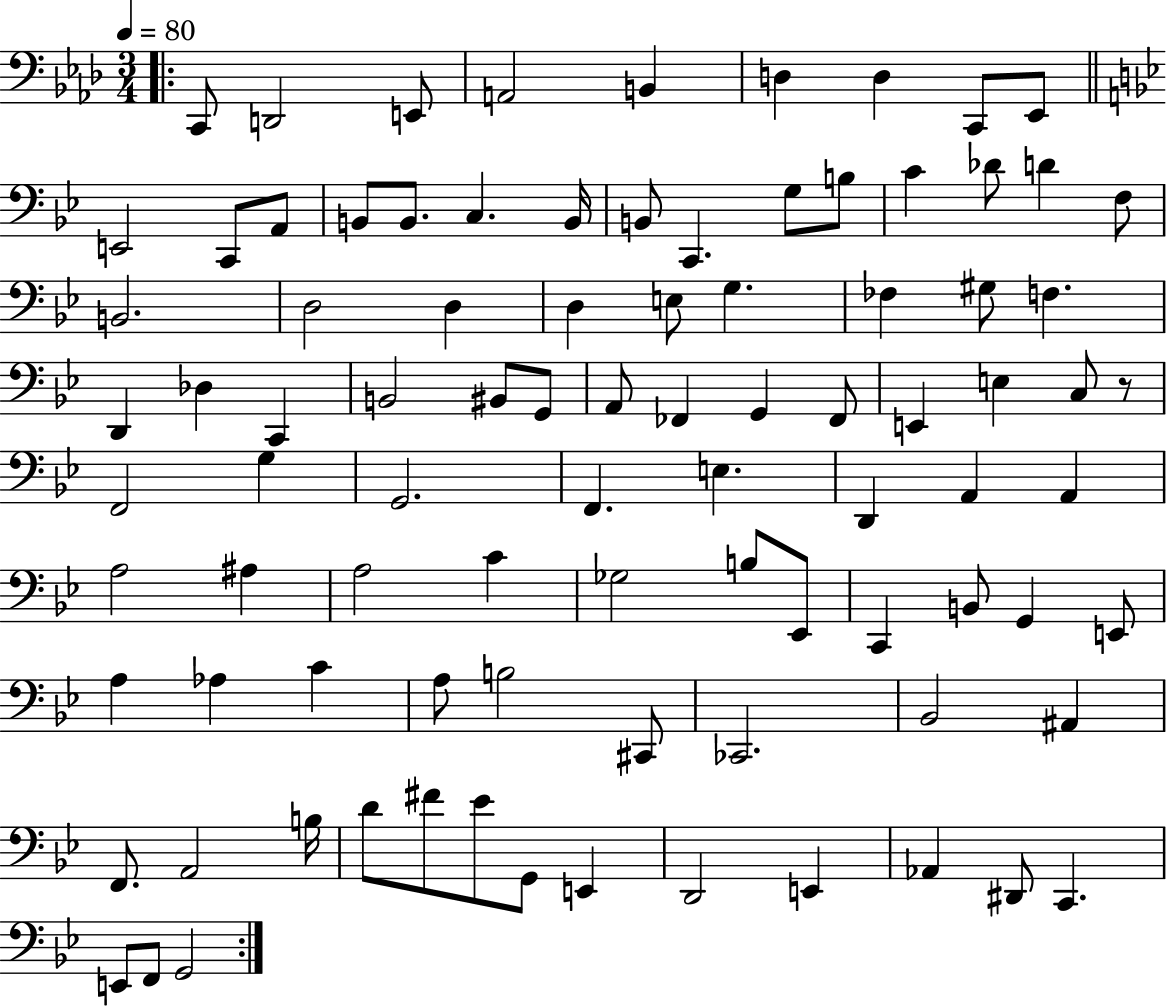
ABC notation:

X:1
T:
M:3/4
L:1/8
Q:1/4=80
K:Ab clef=bass
|: C,, =D,,4 =E,, | =A,,4 =B,,2 | =D,2 =D,2 C,, E,, ||
K:Bb clef=bass
=E,,4 C,, A,, | =B,, =B,,3/2 C,3 =B,,/2 | =B,, C,,3 G, =B, | C2 _D =D2 F, |
=B,,6 | D,4 D,2 | D,2 =E, G,3 | _F,2 ^G, =F,3 |
D,,2 _D,2 C,,2 | =B,,4 ^B,, G,, | A,, _F,,2 G,,2 _F,, | =E,,2 =E,2 C, z |
F,,4 G,2 | G,,6 | F,,3 =E,3 | D,,2 A,,2 A,,2 |
A,4 ^A,2 | A,4 C2 | _G,4 =B, E,, | C,,2 =B,, G,,2 =E,, |
A,2 _A,2 C2 | A, =B,4 ^C,, | _C,,6 | B,,4 ^A,,2 |
F,,3/2 A,,4 =B,/2 | D ^F E G,, =E,,2 | D,,4 =E,,2 | _A,,2 ^D,, C,,3 |
=E,, F,, G,,4 :|